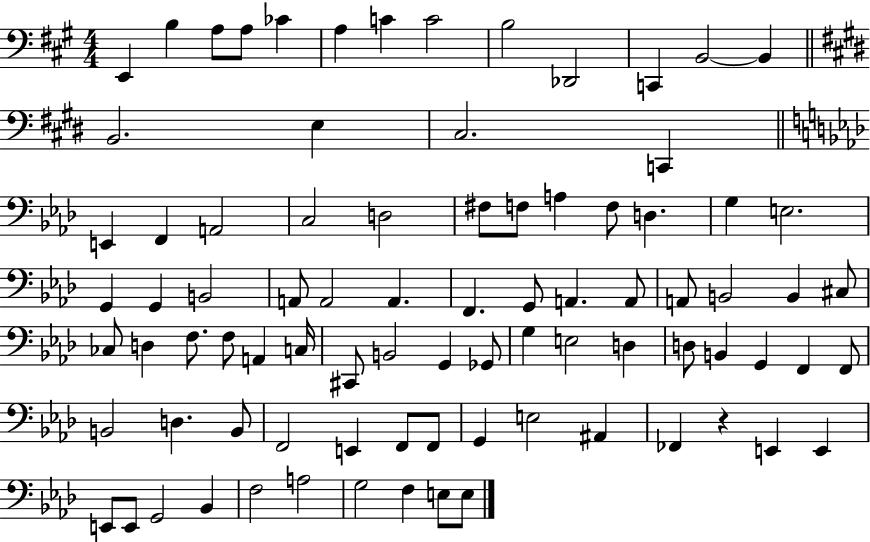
{
  \clef bass
  \numericTimeSignature
  \time 4/4
  \key a \major
  e,4 b4 a8 a8 ces'4 | a4 c'4 c'2 | b2 des,2 | c,4 b,2~ b,4 | \break \bar "||" \break \key e \major b,2. e4 | cis2. c,4 | \bar "||" \break \key f \minor e,4 f,4 a,2 | c2 d2 | fis8 f8 a4 f8 d4. | g4 e2. | \break g,4 g,4 b,2 | a,8 a,2 a,4. | f,4. g,8 a,4. a,8 | a,8 b,2 b,4 cis8 | \break ces8 d4 f8. f8 a,4 c16 | cis,8 b,2 g,4 ges,8 | g4 e2 d4 | d8 b,4 g,4 f,4 f,8 | \break b,2 d4. b,8 | f,2 e,4 f,8 f,8 | g,4 e2 ais,4 | fes,4 r4 e,4 e,4 | \break e,8 e,8 g,2 bes,4 | f2 a2 | g2 f4 e8 e8 | \bar "|."
}